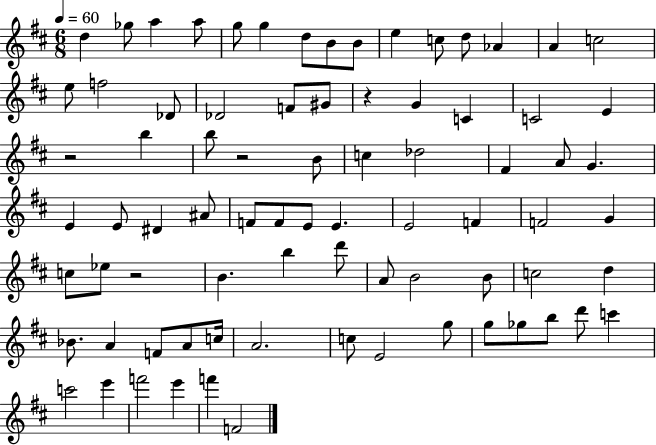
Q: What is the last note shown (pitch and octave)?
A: F4